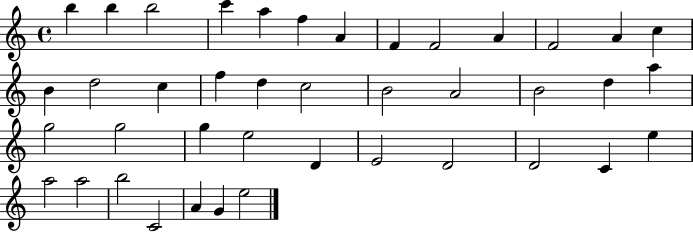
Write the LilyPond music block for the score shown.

{
  \clef treble
  \time 4/4
  \defaultTimeSignature
  \key c \major
  b''4 b''4 b''2 | c'''4 a''4 f''4 a'4 | f'4 f'2 a'4 | f'2 a'4 c''4 | \break b'4 d''2 c''4 | f''4 d''4 c''2 | b'2 a'2 | b'2 d''4 a''4 | \break g''2 g''2 | g''4 e''2 d'4 | e'2 d'2 | d'2 c'4 e''4 | \break a''2 a''2 | b''2 c'2 | a'4 g'4 e''2 | \bar "|."
}